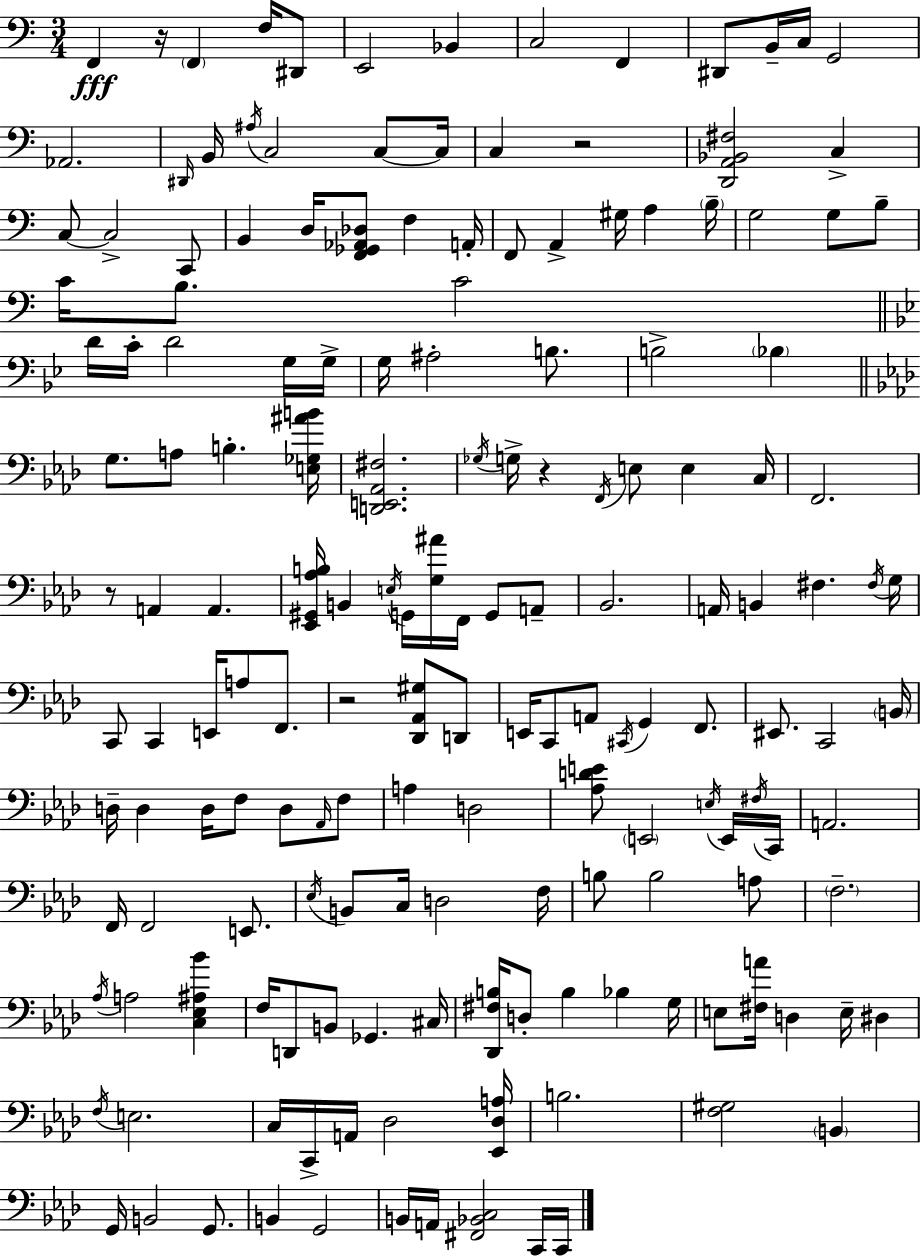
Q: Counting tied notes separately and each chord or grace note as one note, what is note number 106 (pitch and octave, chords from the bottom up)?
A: E2